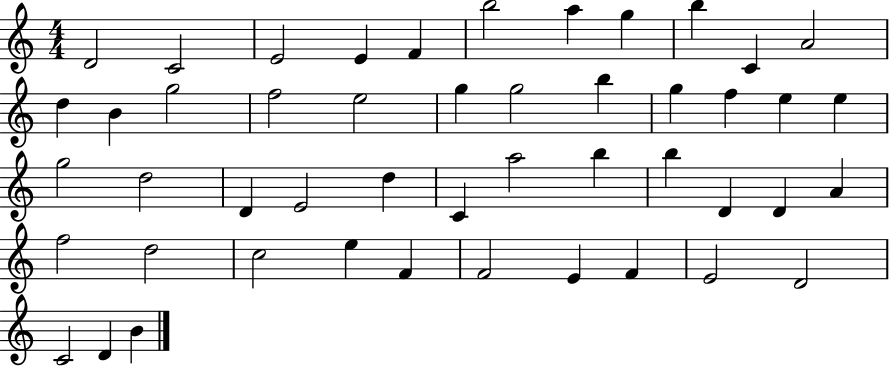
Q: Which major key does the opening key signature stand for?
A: C major